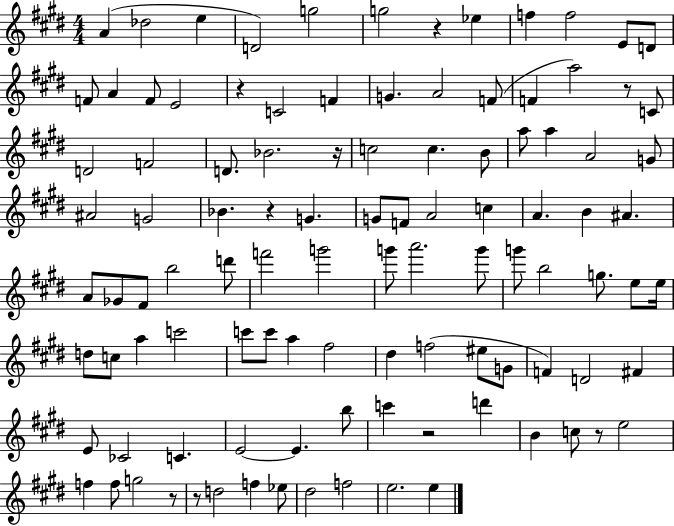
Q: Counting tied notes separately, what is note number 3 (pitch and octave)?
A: E5